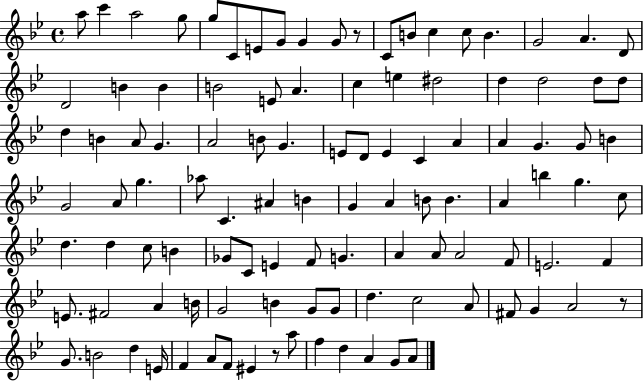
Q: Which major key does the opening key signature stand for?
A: Bb major